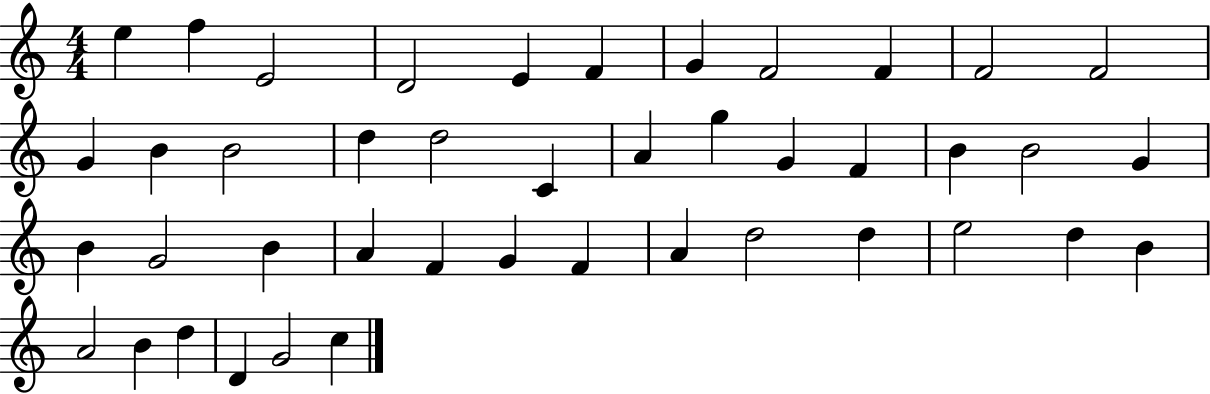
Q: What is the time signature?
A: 4/4